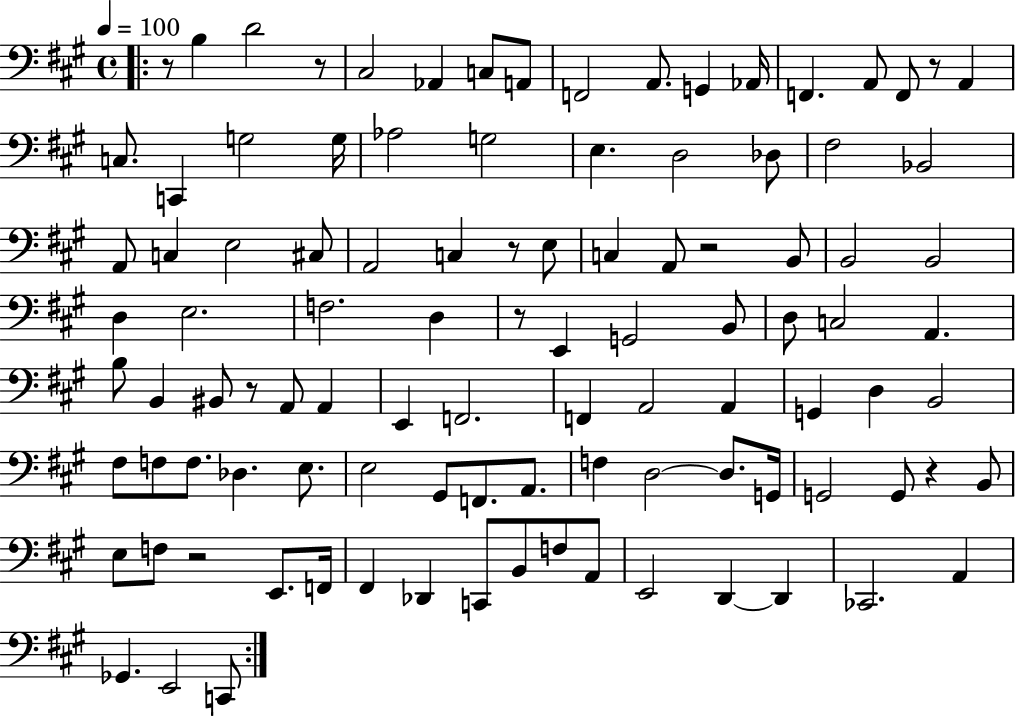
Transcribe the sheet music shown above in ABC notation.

X:1
T:
M:C
L:1/8
Q:1/4=100
K:A clef=bass
|: z B,2 D4 z | C,4 _A,,2 =C, =A,, | =F,,4 A,,3/2 =G,,2 _A,,/2 | =F,,3 A,, =F,, z A,,2 |
=C,3/2 =C,,2 =G,4 =G,/2 | _A,4 =G,4 | E,3 D,4 _D, | F,4 _B,,4 |
A,, =C,2 E,4 ^C, | A,,4 =C,2 z E, | =C,2 A,, z4 B,, | B,,4 B,,4 |
D,2 E,6 | =F,6 D,2 | z E,,2 =G,,4 B,, | D, =C,4 A,,3 |
B, B,,2 ^B,, z A,, A,,2 | E,,2 =F,,6 | =F,,2 A,,4 A,,2 | =G,,2 D,2 B,,4 |
F, =F, =F,3/2 _D,3 E,3/2 | E,4 G,, =F,,3/2 A,,3/2 | =F,2 D,4- D,3/2 =G,,/2 | =G,,4 =G,, z2 B,, |
E, =F, z4 E,,3/2 =F,,/2 | F,,2 _D,,2 =C,, B,, =F, A,, | E,,4 D,,2- D,,2 | _C,,6 A,,2 |
_G,,3 E,,4 =C,, :|